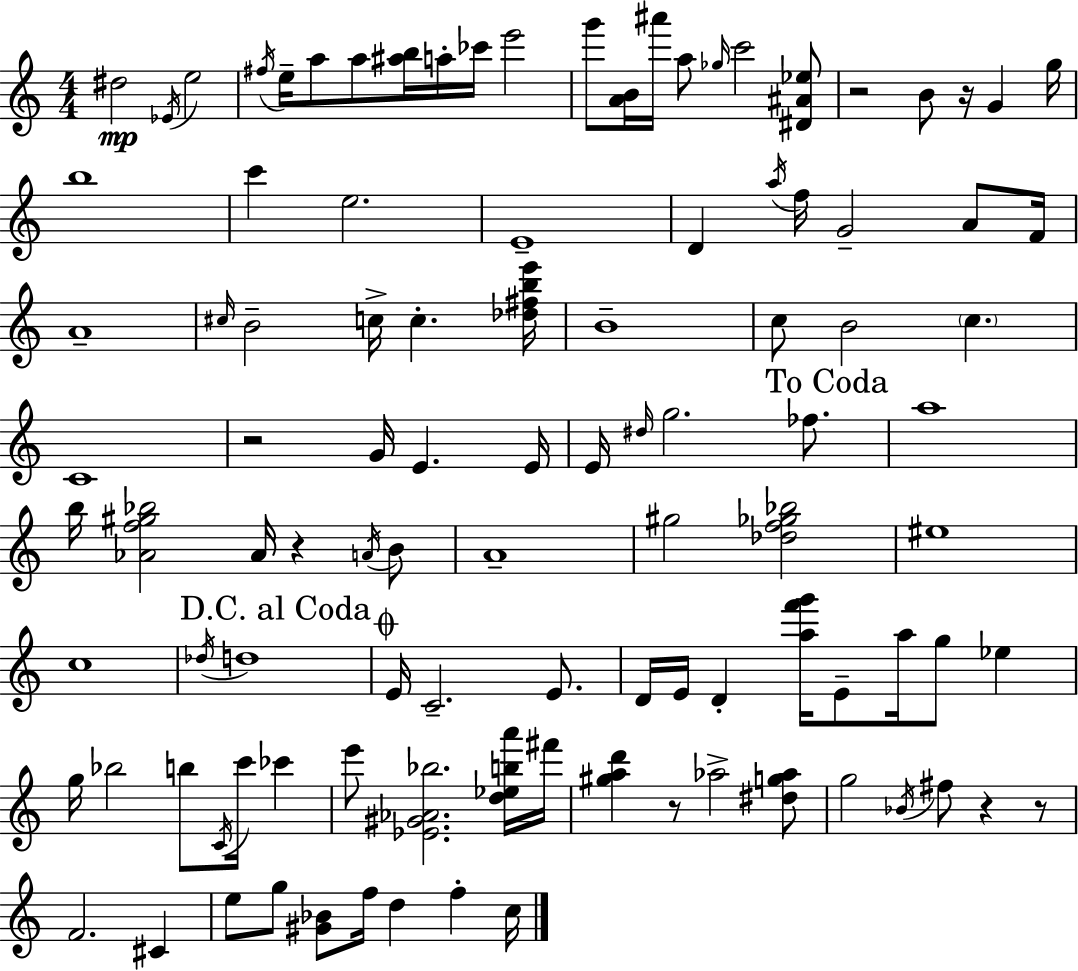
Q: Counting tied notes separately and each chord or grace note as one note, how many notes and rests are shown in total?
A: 105